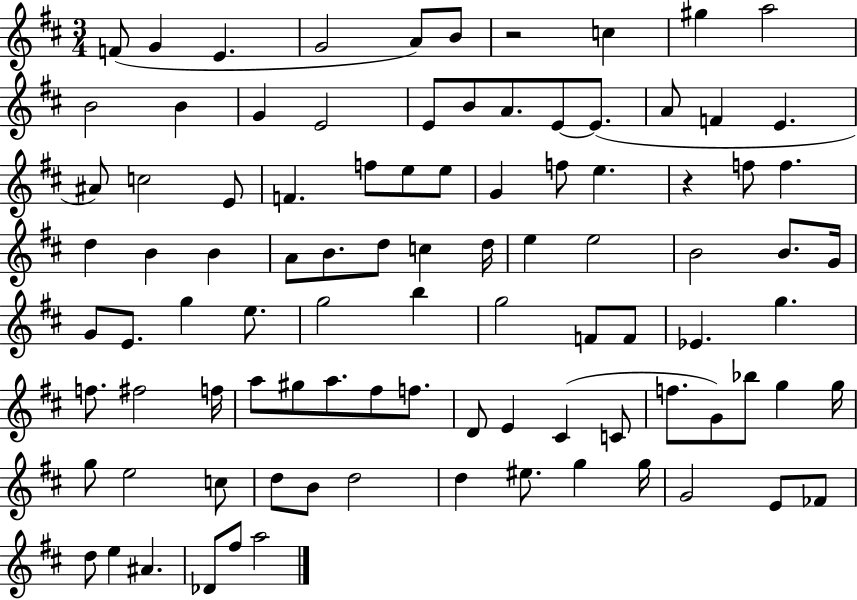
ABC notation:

X:1
T:
M:3/4
L:1/8
K:D
(=F G2 E3 | G4 A) B | z4 =c2 | ^g2 a4 |
B4 B2 | G2 E4 | E B A3/2 E- (E3/2 | A =F2 E3 |
^A) =c4 E | =F3 =f e e | G2 =f e3 | z2 =f =f3 |
d2 B2 B2 | A B3/2 d =c2 d/2 | e2 e4 | B4 B3/2 G/2 |
G E3/2 g2 e3/2 | g4 b2 | g4 =F =F | _E3 g3 |
=f3/2 ^f4 =f/2 | a ^g a3/2 f =f3/2 | D E2 (C2 =C | =f3/2 G) _b g2 g/2 |
g e4 =c | d B d4 | d2 ^e3/2 g2 g/2 | G4 E _F |
d e2 ^A3 | _D f a4 |]